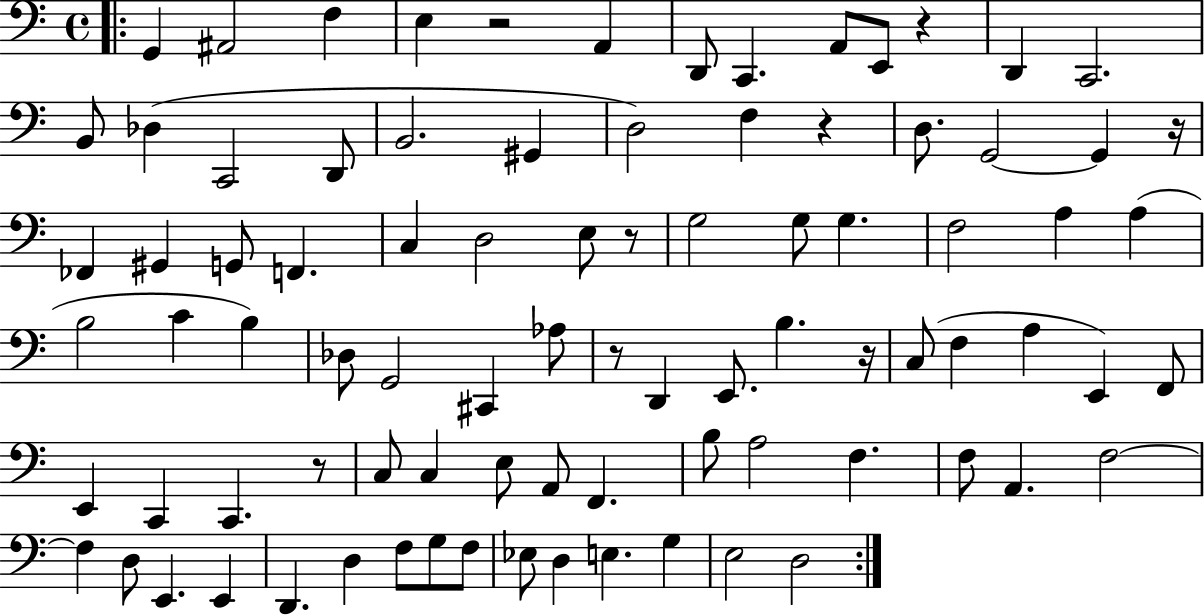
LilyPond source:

{
  \clef bass
  \time 4/4
  \defaultTimeSignature
  \key c \major
  \repeat volta 2 { \bar ".|:" g,4 ais,2 f4 | e4 r2 a,4 | d,8 c,4. a,8 e,8 r4 | d,4 c,2. | \break b,8 des4( c,2 d,8 | b,2. gis,4 | d2) f4 r4 | d8. g,2~ g,4 r16 | \break fes,4 gis,4 g,8 f,4. | c4 d2 e8 r8 | g2 g8 g4. | f2 a4 a4( | \break b2 c'4 b4) | des8 g,2 cis,4 aes8 | r8 d,4 e,8. b4. r16 | c8( f4 a4 e,4) f,8 | \break e,4 c,4 c,4. r8 | c8 c4 e8 a,8 f,4. | b8 a2 f4. | f8 a,4. f2~ | \break f4 d8 e,4. e,4 | d,4. d4 f8 g8 f8 | ees8 d4 e4. g4 | e2 d2 | \break }
}